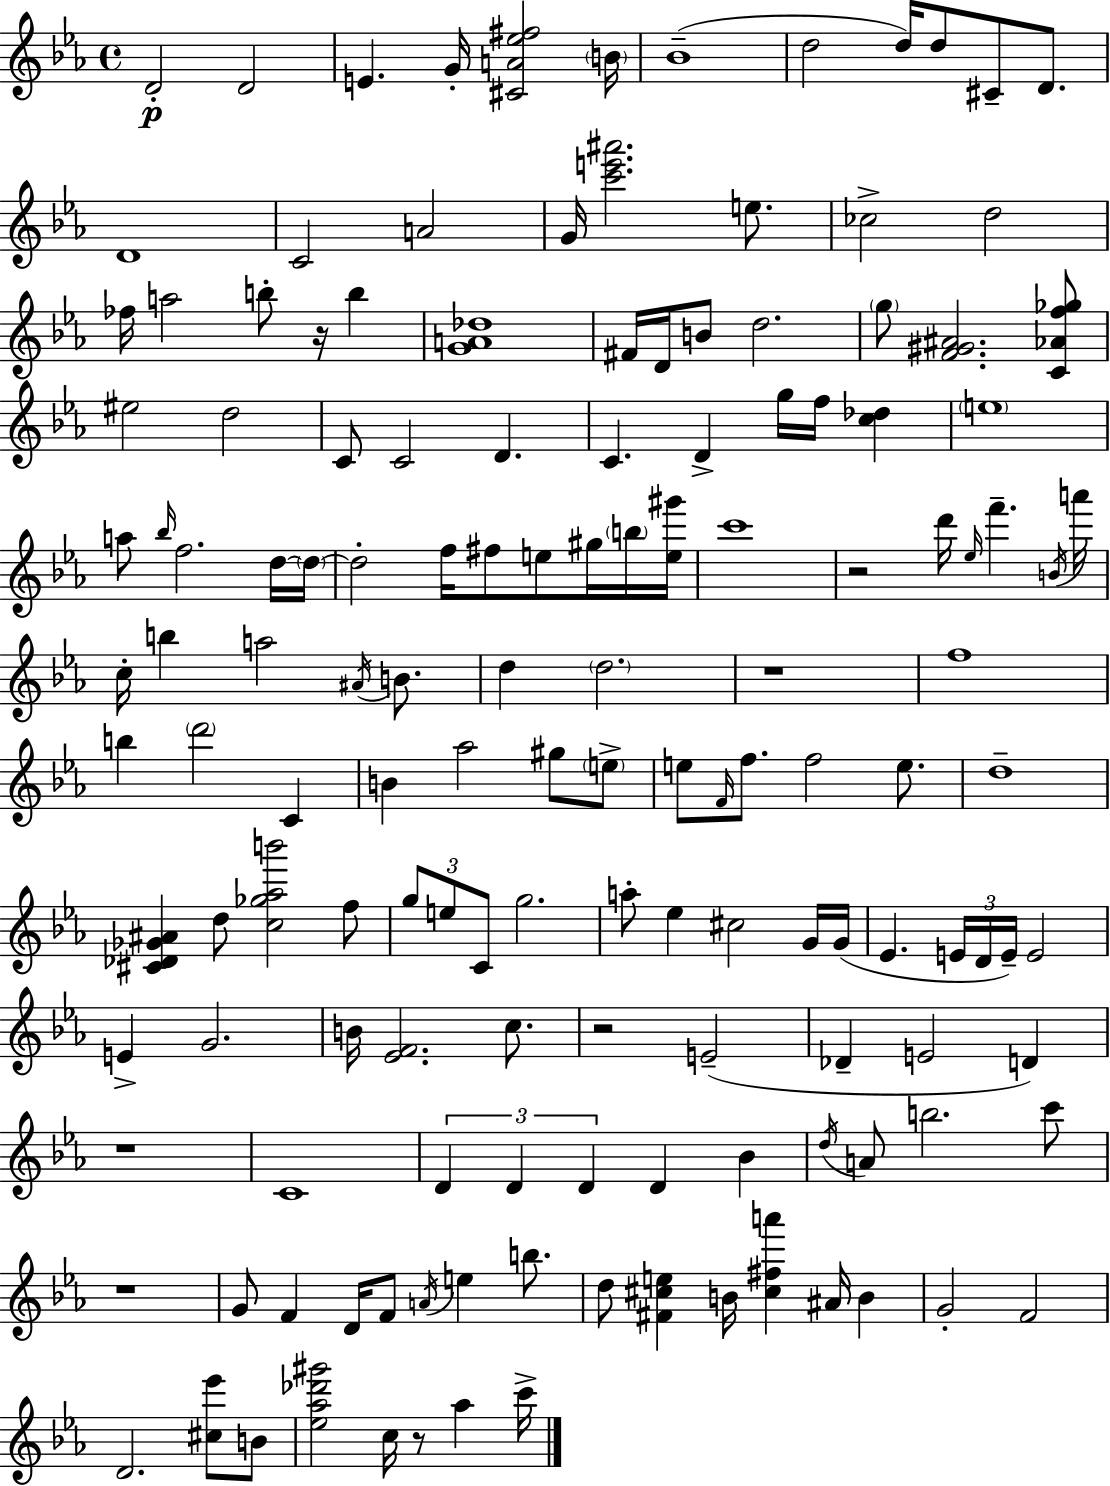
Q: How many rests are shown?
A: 7